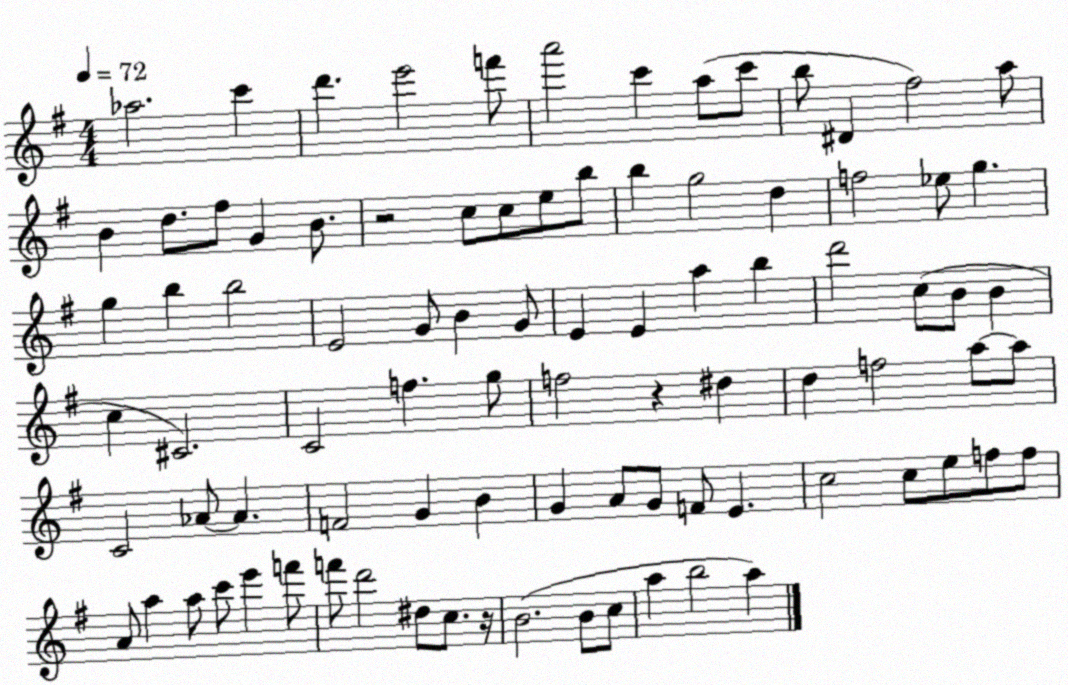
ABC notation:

X:1
T:
M:4/4
L:1/8
Q:1/4=72
K:G
_a6 c'2 | d'3 e'4 =f' | a'4 c'2 (a c' | b ^D2 f4) a |
B2 d3/2 f G2 B3/2 | z4 c c e b | b2 g4 d2 | =f4 _e g3 |
g2 b2 b4 | E4 G B2 G | E2 E2 a2 b2 | d'4 (c B B2 |
c2 ^C6) | C4 =f3 g | =f4 z2 ^d2 | d2 =f4 a- a |
C4 _A- _A3 | =F4 G2 B2 | G2 A G =F E3 | c4 c e =f =f |
A a2 a c' e'2 =f' | =f' d'4 ^d c3/2 z/2 | (B6 B c | a2 b4 a2) |]